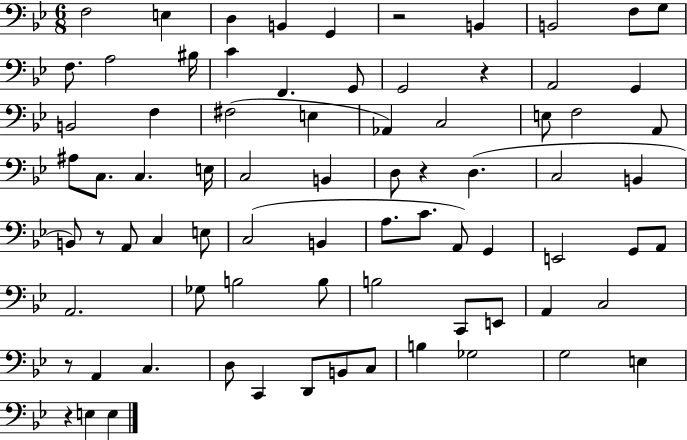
{
  \clef bass
  \numericTimeSignature
  \time 6/8
  \key bes \major
  f2 e4 | d4 b,4 g,4 | r2 b,4 | b,2 f8 g8 | \break f8. a2 bis16 | c'4 f,4. g,8 | g,2 r4 | a,2 g,4 | \break b,2 f4 | fis2( e4 | aes,4) c2 | e8 f2 a,8 | \break ais8 c8. c4. e16 | c2 b,4 | d8 r4 d4.( | c2 b,4 | \break b,8) r8 a,8 c4 e8 | c2( b,4 | a8. c'8. a,8) g,4 | e,2 g,8 a,8 | \break a,2. | ges8 b2 b8 | b2 c,8 e,8 | a,4 c2 | \break r8 a,4 c4. | d8 c,4 d,8 b,8 c8 | b4 ges2 | g2 e4 | \break r4 e4 e4 | \bar "|."
}